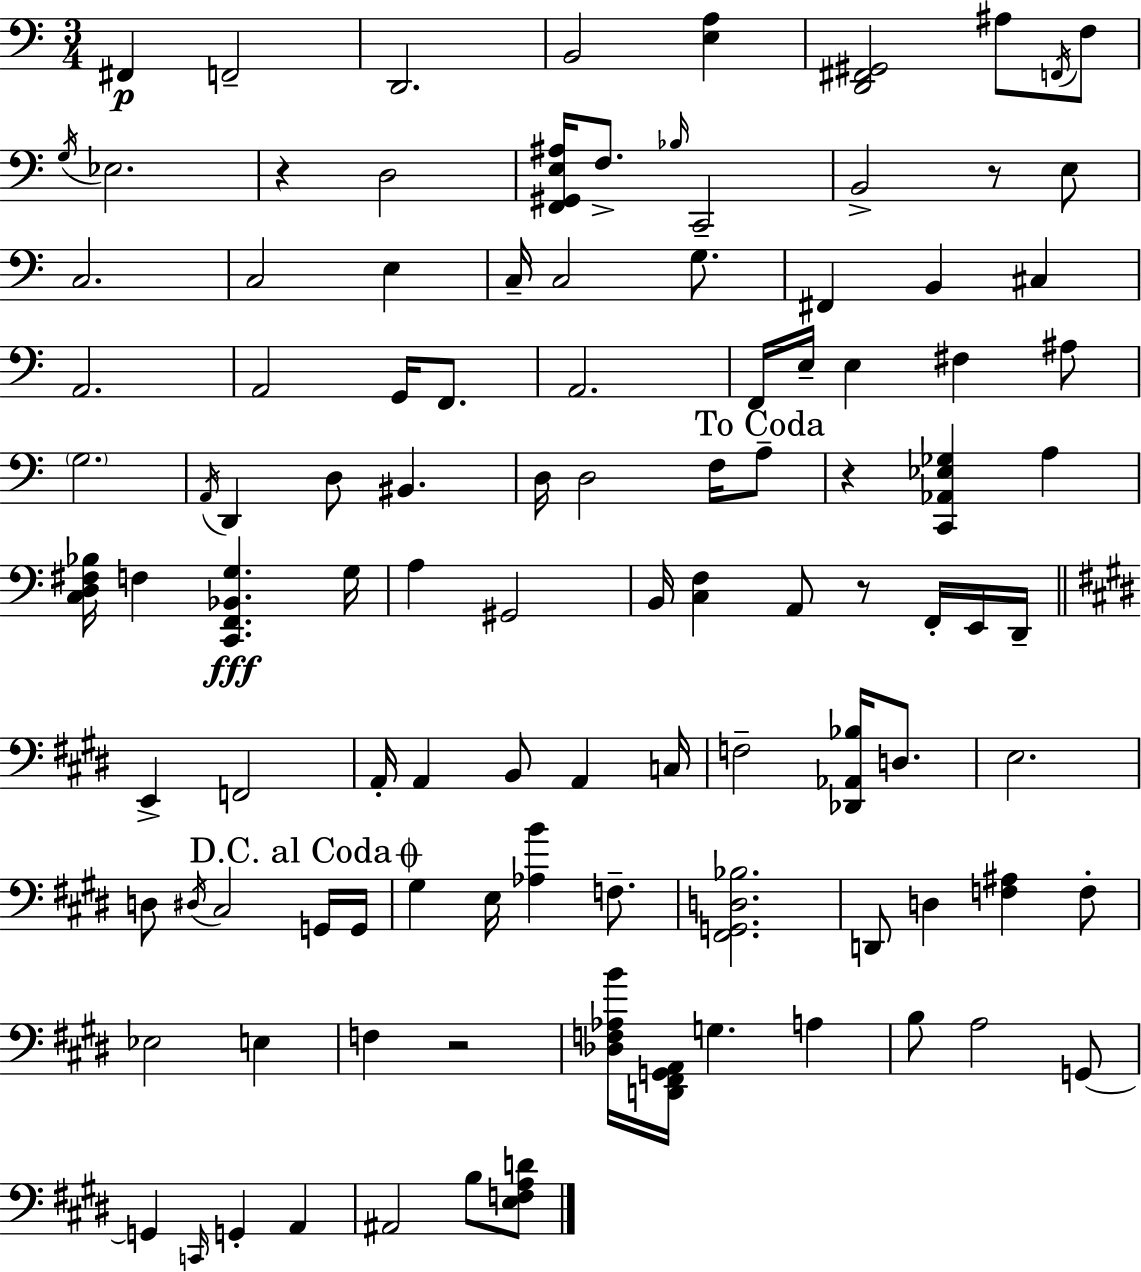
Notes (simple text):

F#2/q F2/h D2/h. B2/h [E3,A3]/q [D2,F#2,G#2]/h A#3/e {F2/s} F3/e {G3/s} Eb3/h. R/q D3/h [F2,G#2,E3,A#3]/s F3/e. {Bb3/s} C2/h B2/h R/e E3/e C3/h. C3/h E3/q C3/s C3/h G3/e. F#2/q B2/q C#3/q A2/h. A2/h G2/s F2/e. A2/h. F2/s E3/s E3/q F#3/q A#3/e G3/h. {A2/s} D2/q D3/e B#2/q. D3/s D3/h F3/s A3/e R/q [C2,Ab2,Eb3,Gb3]/q A3/q [C3,D3,F#3,Bb3]/s F3/q [C2,F2,Bb2,G3]/q. G3/s A3/q G#2/h B2/s [C3,F3]/q A2/e R/e F2/s E2/s D2/s E2/q F2/h A2/s A2/q B2/e A2/q C3/s F3/h [Db2,Ab2,Bb3]/s D3/e. E3/h. D3/e {D#3/s} C#3/h G2/s G2/s G#3/q E3/s [Ab3,B4]/q F3/e. [F#2,G2,D3,Bb3]/h. D2/e D3/q [F3,A#3]/q F3/e Eb3/h E3/q F3/q R/h [Db3,F3,Ab3,B4]/s [D2,F#2,G2,A2]/s G3/q. A3/q B3/e A3/h G2/e G2/q {C2/s} G2/q A2/q A#2/h B3/e [E3,F3,A3,D4]/e